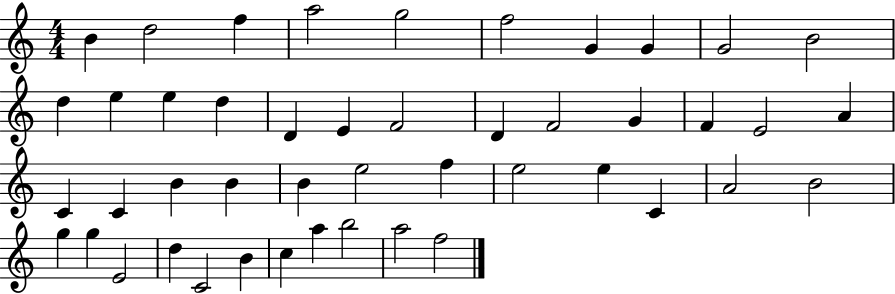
B4/q D5/h F5/q A5/h G5/h F5/h G4/q G4/q G4/h B4/h D5/q E5/q E5/q D5/q D4/q E4/q F4/h D4/q F4/h G4/q F4/q E4/h A4/q C4/q C4/q B4/q B4/q B4/q E5/h F5/q E5/h E5/q C4/q A4/h B4/h G5/q G5/q E4/h D5/q C4/h B4/q C5/q A5/q B5/h A5/h F5/h